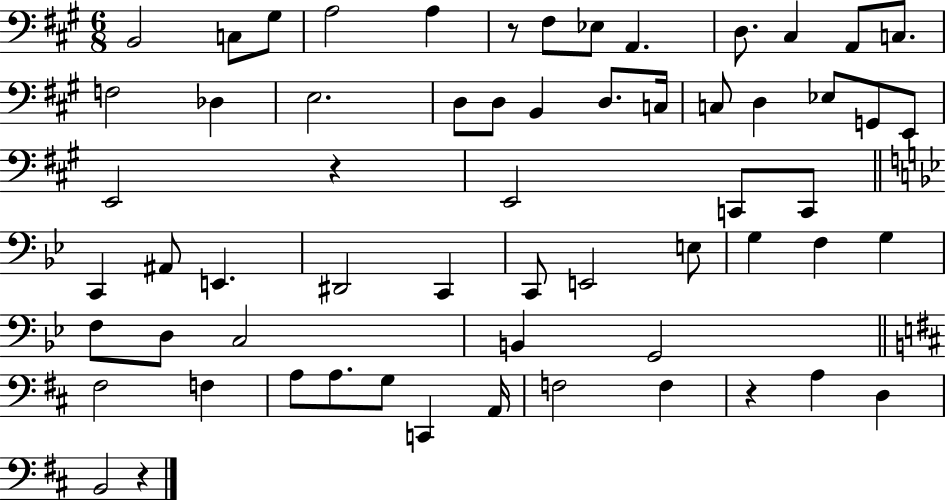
X:1
T:
M:6/8
L:1/8
K:A clef=bass
B,,4 =C, G, | A,4 A,2 | z F, _E, A,,3 | D,3/2 C,2 A,, =C,3/2 |
=F,4 _D,2 | E,6 | D, D, B,,2 D,3/2 =C,/2 | =C, D,2 _E, =G,, =E,, |
E,,4 z2 | E,,4 =C,, =C,, ||
K:Bb clef=bass
C,,2 ^A,, =E,,3 | ^D,,4 C,,2 | C,, =E,,4 =E, | G,2 F,2 G,2 |
F, D, C,4 | =B,,2 G,,4 ||
K:D clef=bass
F,4 =F,2 | A, A,3/2 G, =C,,2 A,,/2 | =F,4 =F,2 | z2 A,2 D,2 |
B,,4 z2 |]